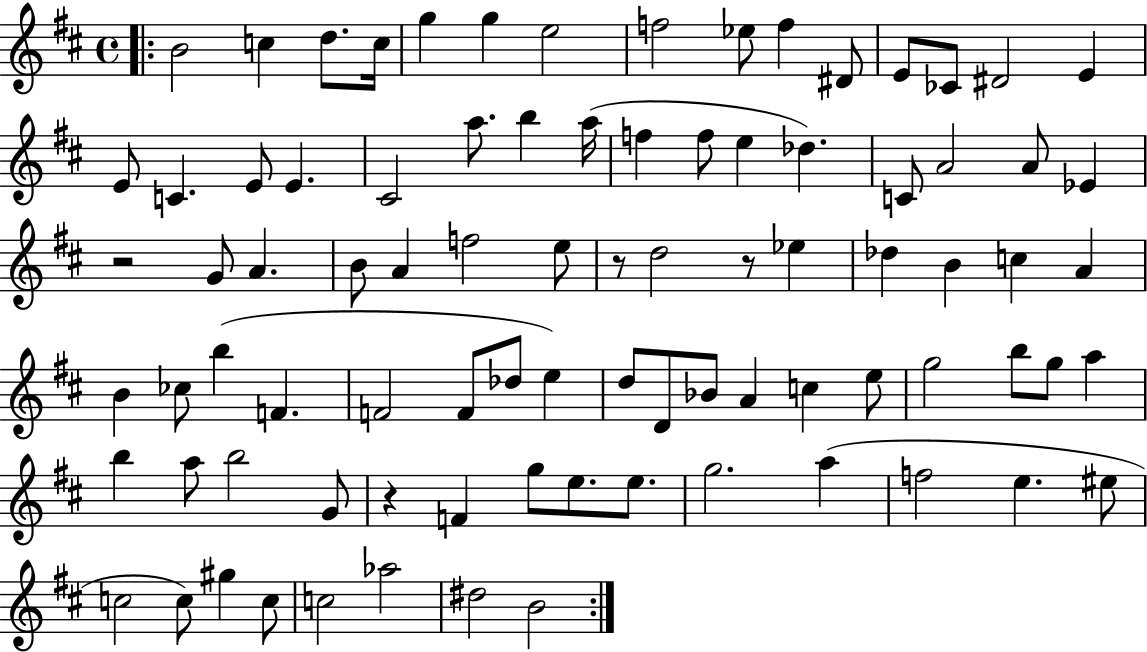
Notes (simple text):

B4/h C5/q D5/e. C5/s G5/q G5/q E5/h F5/h Eb5/e F5/q D#4/e E4/e Cb4/e D#4/h E4/q E4/e C4/q. E4/e E4/q. C#4/h A5/e. B5/q A5/s F5/q F5/e E5/q Db5/q. C4/e A4/h A4/e Eb4/q R/h G4/e A4/q. B4/e A4/q F5/h E5/e R/e D5/h R/e Eb5/q Db5/q B4/q C5/q A4/q B4/q Cb5/e B5/q F4/q. F4/h F4/e Db5/e E5/q D5/e D4/e Bb4/e A4/q C5/q E5/e G5/h B5/e G5/e A5/q B5/q A5/e B5/h G4/e R/q F4/q G5/e E5/e. E5/e. G5/h. A5/q F5/h E5/q. E#5/e C5/h C5/e G#5/q C5/e C5/h Ab5/h D#5/h B4/h